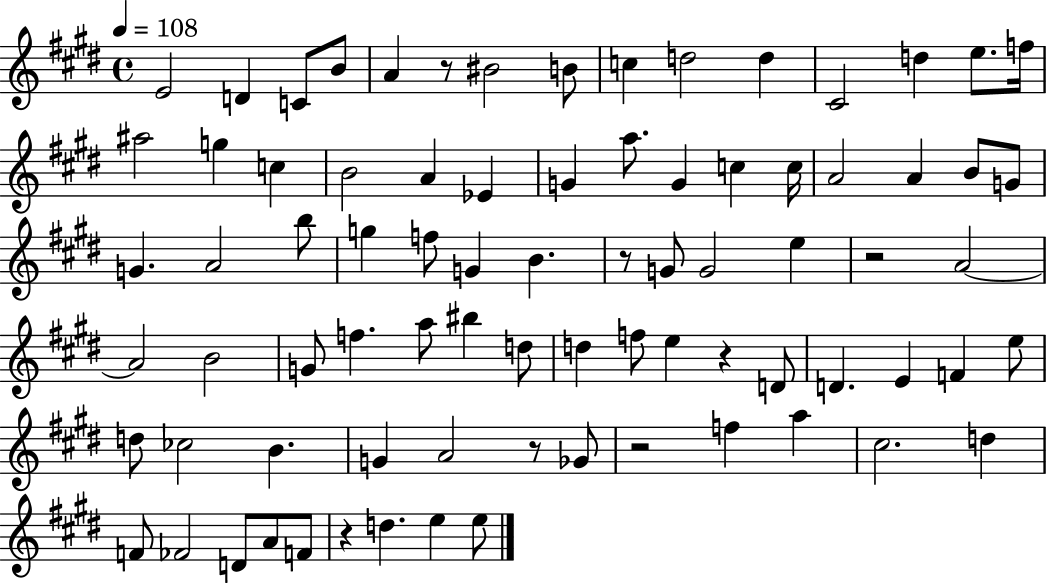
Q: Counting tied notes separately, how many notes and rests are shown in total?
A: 80